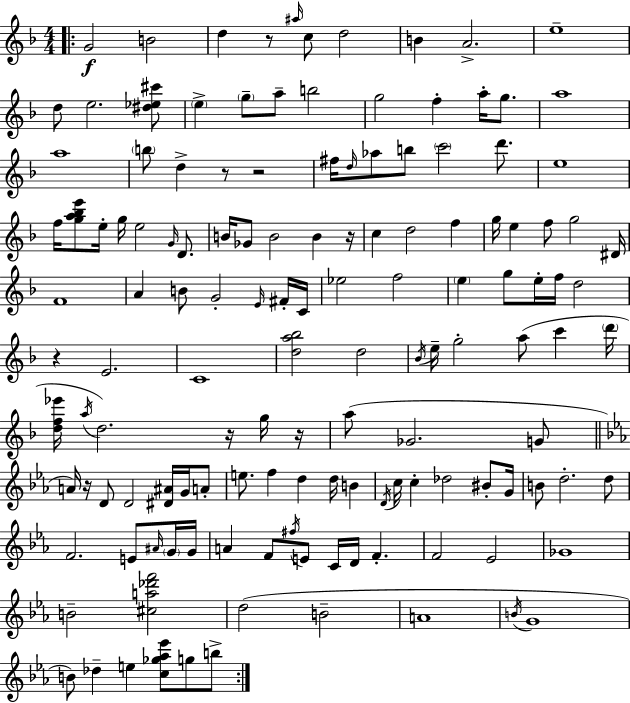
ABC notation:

X:1
T:
M:4/4
L:1/8
K:Dm
|: !f!G4 =B4 | d2 z {^a/2} c d4 | =B2 !accent!A6 | !tenuto!e8 |
d e6 [^d_e^c'] | !accent!e2 !tenuto!g !tenuto!a =b4 | g4 .f2 .a/2 g3/2 | a8 |
a8 | =b !accent!d2 z z4 | ^f/2 {d/2} _a =b c'4 d'3/2 | e8 |
f/2 [gabe'] .e/2 g/2 e4 {G/2} D3/2 | =B/2 _G =B4 =B2 z/2 | c2 d4 f2 | g/2 e2 f g4 ^D/2 |
F8 | A2 =B .G4 {E/2} .^F/2 C/2 | _e4 f4 | e2 g .e/2 f/2 d4 |
z2 E6 | C8 | [dab]4 d4 | {/B/2} !tenuto!e/2 .g4 (a c'2 d'/2 |
[df_e']/2 {/a/2} d6) z/2 g/2 z/2 | (a _G6 =G ||
K:Eb
=A/2) z/2 D D4 [^D^A]/2 G/2 .=A | =e3/2 f2 d2 d/2 =B2 | {/D/2} c/2 .c2 _d4 .^B G/2 | =B .d6 d |
F6 =E {^A/2} G/2 G/2 | =A2 F {/^f/2} =E C/2 D/2 .=F3 | F4 E4 | _G8 |
!tenuto!=B4 [^c=a_d'f']4 | (d4 !tenuto!=B4 | =A8 | {/=B/2} G8 |
=B) !tenuto!_d2 =e2 [c_ga_e'] =g !accent!=b :|